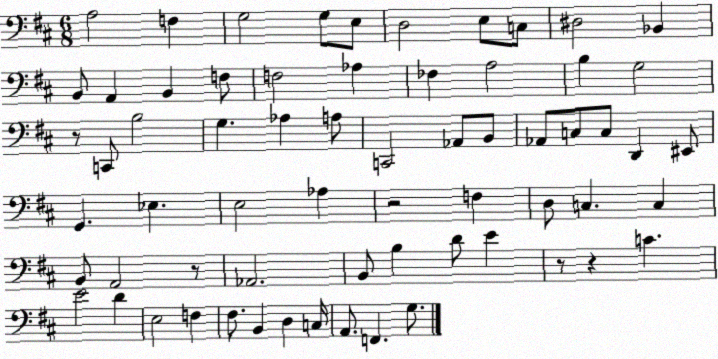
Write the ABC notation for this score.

X:1
T:
M:6/8
L:1/8
K:D clef=bass
A,4 =F,2 | G,4 G, E, | D,4 E, =C, | ^D,4 _B,,2 |
B,, A,,2 B,,2 =F, | =F,4 _A,2 | _F,2 A,4 | B,2 G,4 |
z =C,, B,4 | G,3 _A,2 =A, | =C,,4 _A,, B,, | _A,, =C, =C, D,,2 ^E,, |
G,,3 _E,3 | E,4 _A,2 | z4 =F,2 | D, =C,3 =C,2 |
B,, A,,4 z | _A,,6 | B,, B,2 D E2 | z z2 =C3 |
E4 D2 | E,4 =F,2 | F,3/2 B,,2 D,2 =C,/2 | A,,3/2 =F,,3 G,3/2 |]